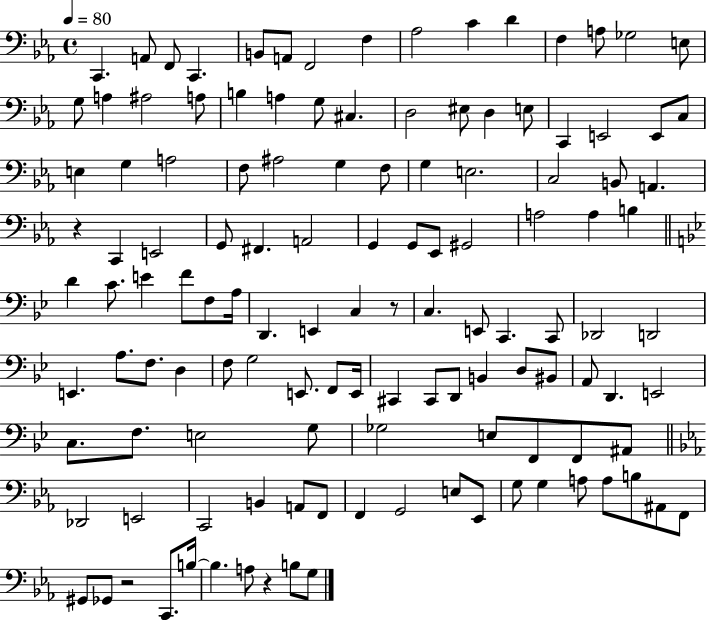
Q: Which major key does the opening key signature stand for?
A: Eb major